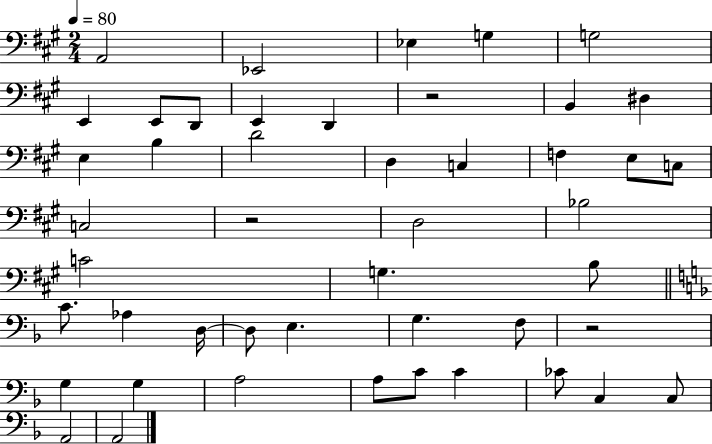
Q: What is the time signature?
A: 2/4